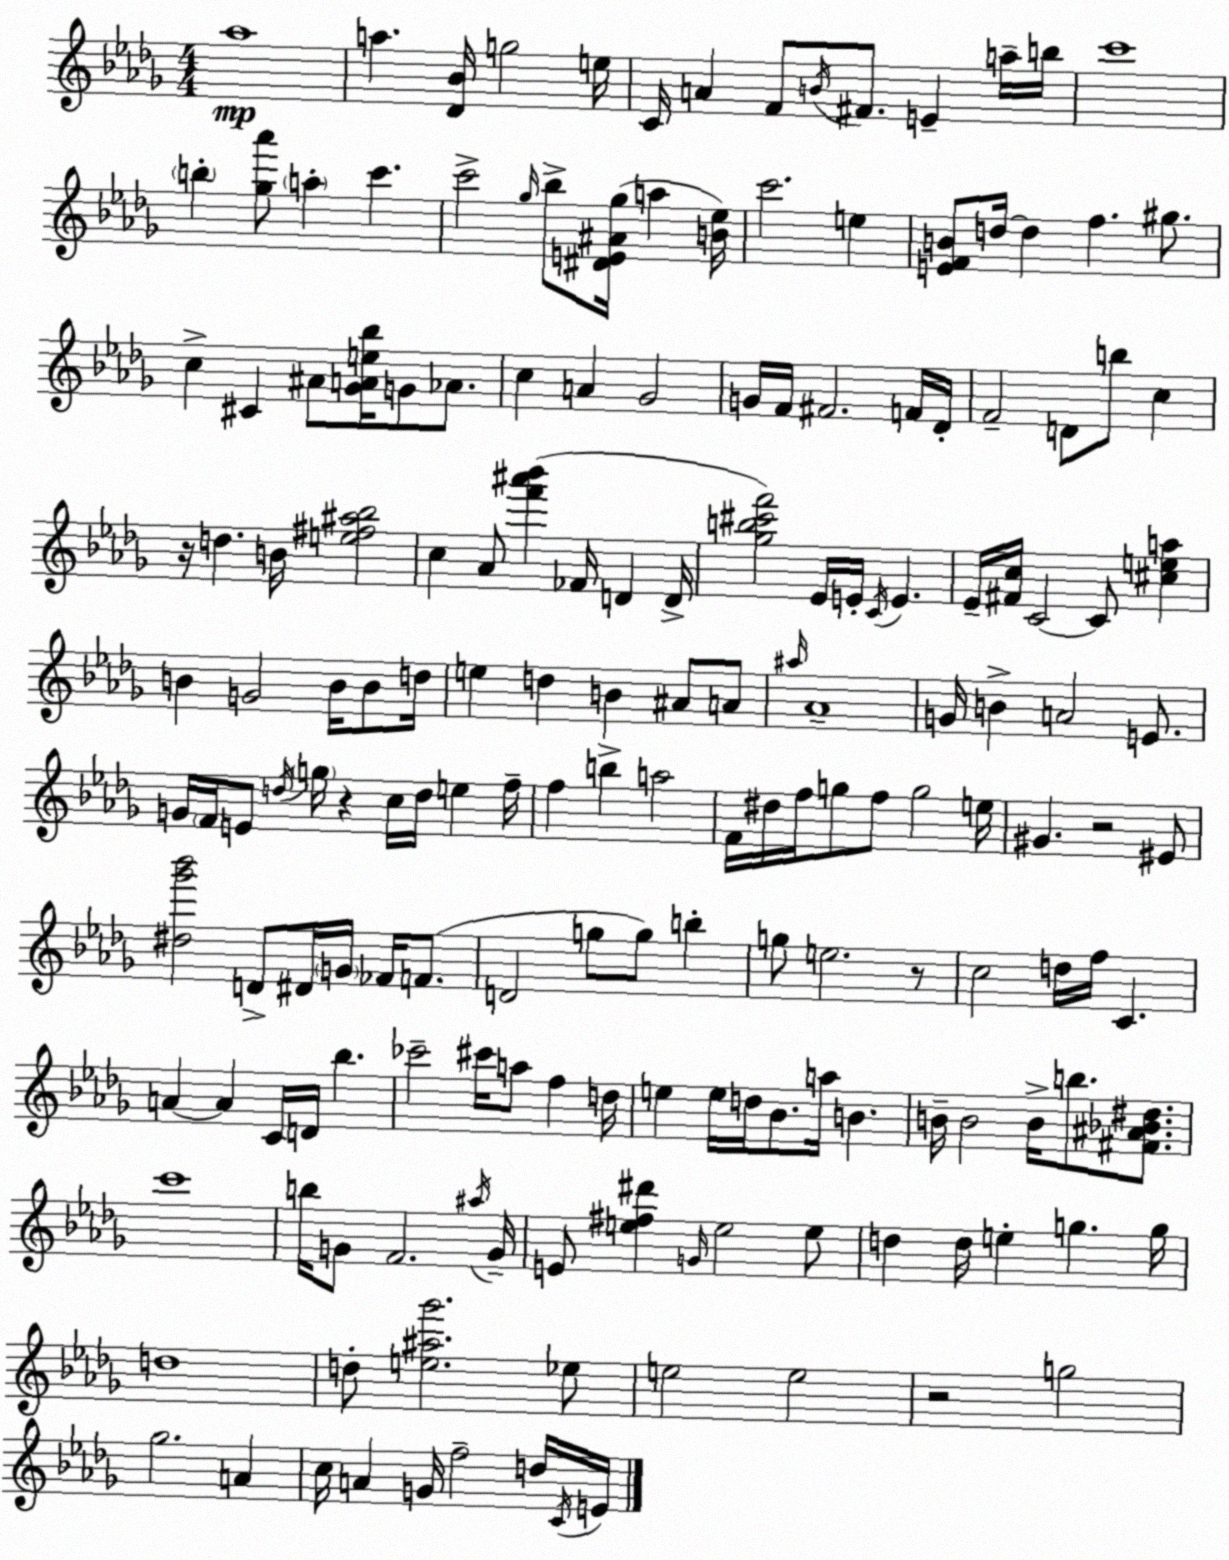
X:1
T:
M:4/4
L:1/8
K:Bbm
!mp!a8 | =a3 [DB]/2 =g4 =e/2 | C/2 =A2 F {/=B/2} ^F3/2 !tenuto!=E2 !tenuto!=a/2 =b/2 | c'8 |
.=b2 [ga'] .=a2 c'3 | !accent!c'4 {g/2} !accent!b ([^D=E^Ag]/2 =a2 [=B_e]/2) | c'6 =e2 | [=EF=B] =d/2- =d2 f3 ^g3/2 |
!accent!c2 ^C2 ^A [G=A=eb]/2 =G _A3/2 | c2 =A2 G4 | =G/2 F/2 ^F6 =F/2 .D/2 | !tenuto!F4 =D =b c2 |
z/2 =d3 =B/2 [=e^f^a_b]4 | c2 A ([f'^a'b']2 _F/2 =D2 !accent!=D/2 | [g=b^c'f']4) E/2 .=E/2 {/=C/2} =E3 | !tenuto!E/2 [^Fc]/2 C4- C [^c=e=a]2 |
=B2 =G4 =B/2 =B =d/2 | =e2 =d2 =B2 ^A =A | {^a/2} !tenuto!_A8 | =G/2 !accent!=B2 =A4 =E3/2 |
=G/2 F/2 =E {/=d/2} =g/2 z2 c/2 =d/2 =e2 !tenuto!f/2 | f2 !accent!=b2 =a4 | F/2 ^d/2 f/2 =g f =g4 =e/2 | ^G3 z4 ^E |
[^dg'b']4 !accent!=D ^D/2 =G/2 _F/2 (=F3/2 | =D4 =g =g) .=b2 | =g =e6 z | c4 =d/2 f/2 C3 |
=A2- =A2 C/2 =D/2 b3 | !tenuto!_c'4 ^c'/2 =a f2 =d/2 | =e2 =e/2 =d/2 B3/2 =a/2 =B3 | !tenuto!=B/2 =B4 !accent!=B/2 =b3/2 [^F^A_B^d]3/2 |
c'8 | =b/2 =G F6 {/^a/2} !tenuto!=G/2 | =E [=e^f^d']2 {=G/2} =e4 =e | =d2 =d/2 .=e2 =g3 =g/2 |
=d8 | .=d [=e^ag']6 _e | =e4 =e4 | z4 =g4 |
g6 =A2 | c/2 =A2 =G/2 !tenuto!f4 =d/2 {/C/2} =E/2 |]